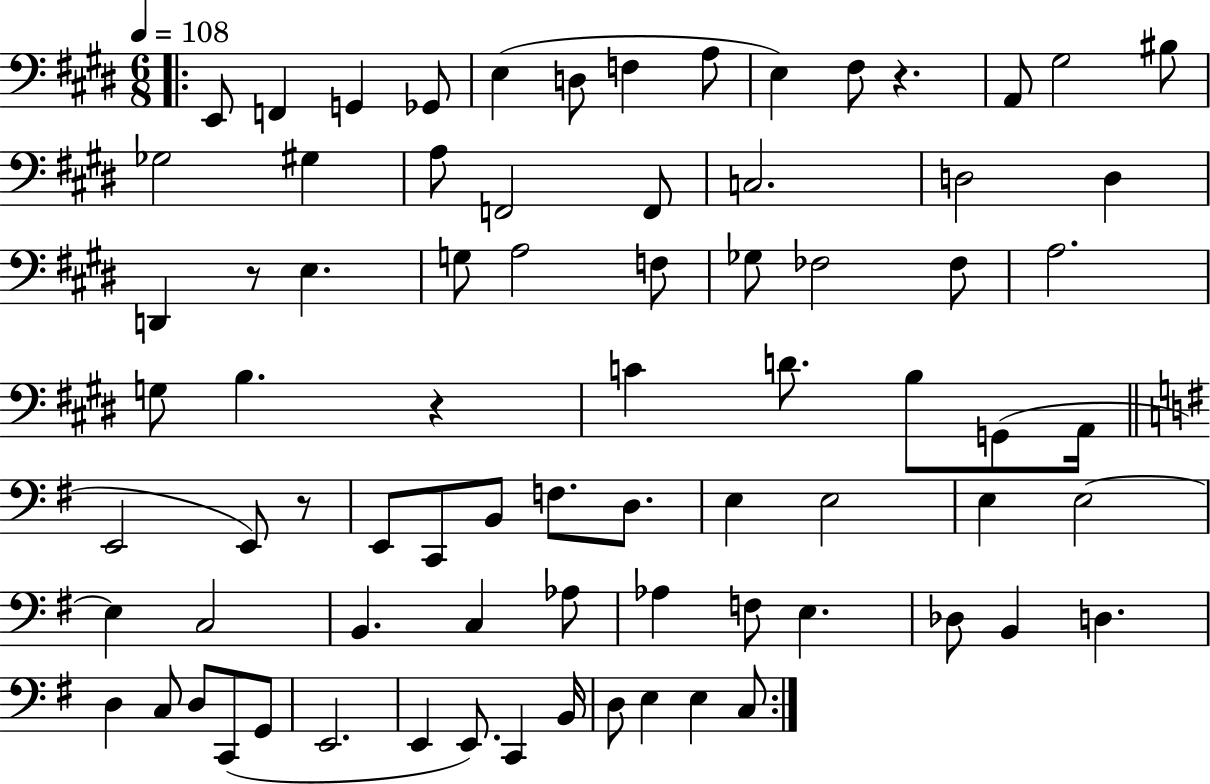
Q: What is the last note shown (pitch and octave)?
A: C3